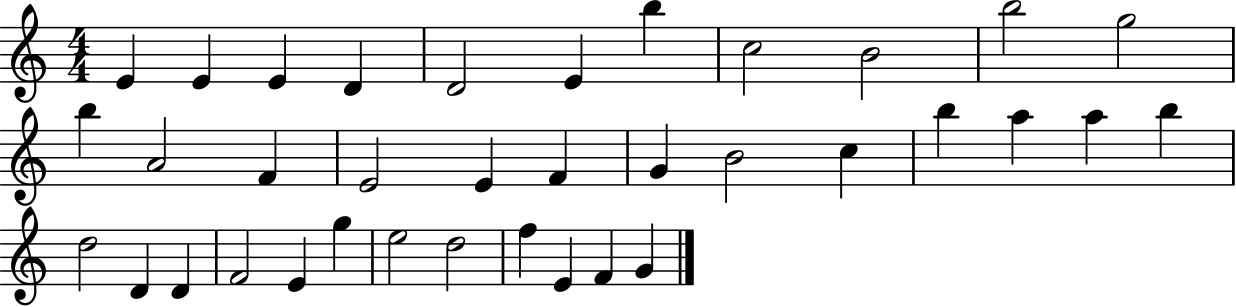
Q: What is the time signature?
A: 4/4